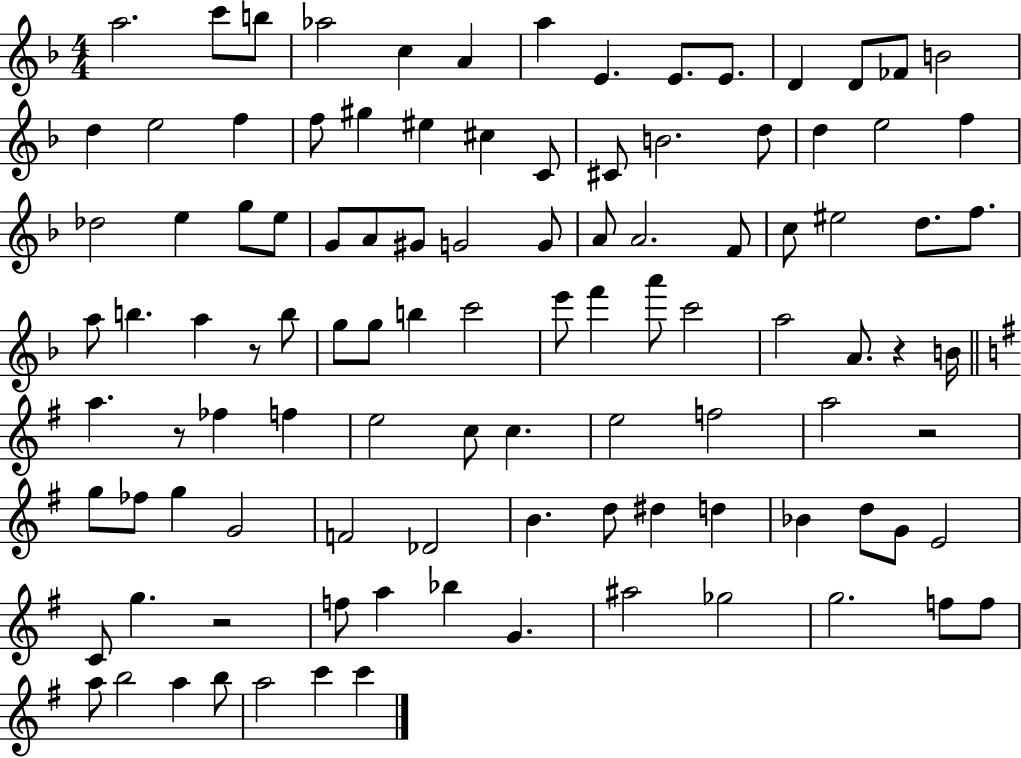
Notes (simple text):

A5/h. C6/e B5/e Ab5/h C5/q A4/q A5/q E4/q. E4/e. E4/e. D4/q D4/e Fb4/e B4/h D5/q E5/h F5/q F5/e G#5/q E#5/q C#5/q C4/e C#4/e B4/h. D5/e D5/q E5/h F5/q Db5/h E5/q G5/e E5/e G4/e A4/e G#4/e G4/h G4/e A4/e A4/h. F4/e C5/e E#5/h D5/e. F5/e. A5/e B5/q. A5/q R/e B5/e G5/e G5/e B5/q C6/h E6/e F6/q A6/e C6/h A5/h A4/e. R/q B4/s A5/q. R/e Fb5/q F5/q E5/h C5/e C5/q. E5/h F5/h A5/h R/h G5/e Fb5/e G5/q G4/h F4/h Db4/h B4/q. D5/e D#5/q D5/q Bb4/q D5/e G4/e E4/h C4/e G5/q. R/h F5/e A5/q Bb5/q G4/q. A#5/h Gb5/h G5/h. F5/e F5/e A5/e B5/h A5/q B5/e A5/h C6/q C6/q